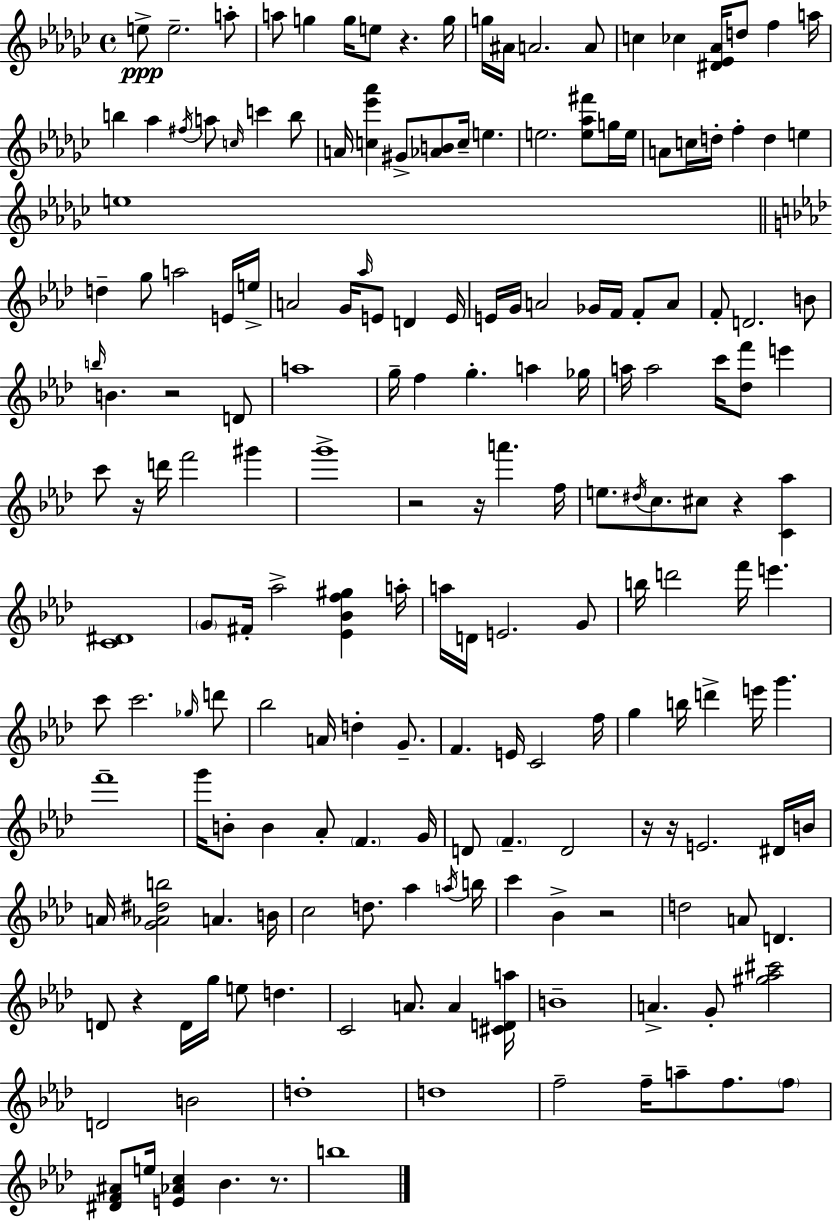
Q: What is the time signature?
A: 4/4